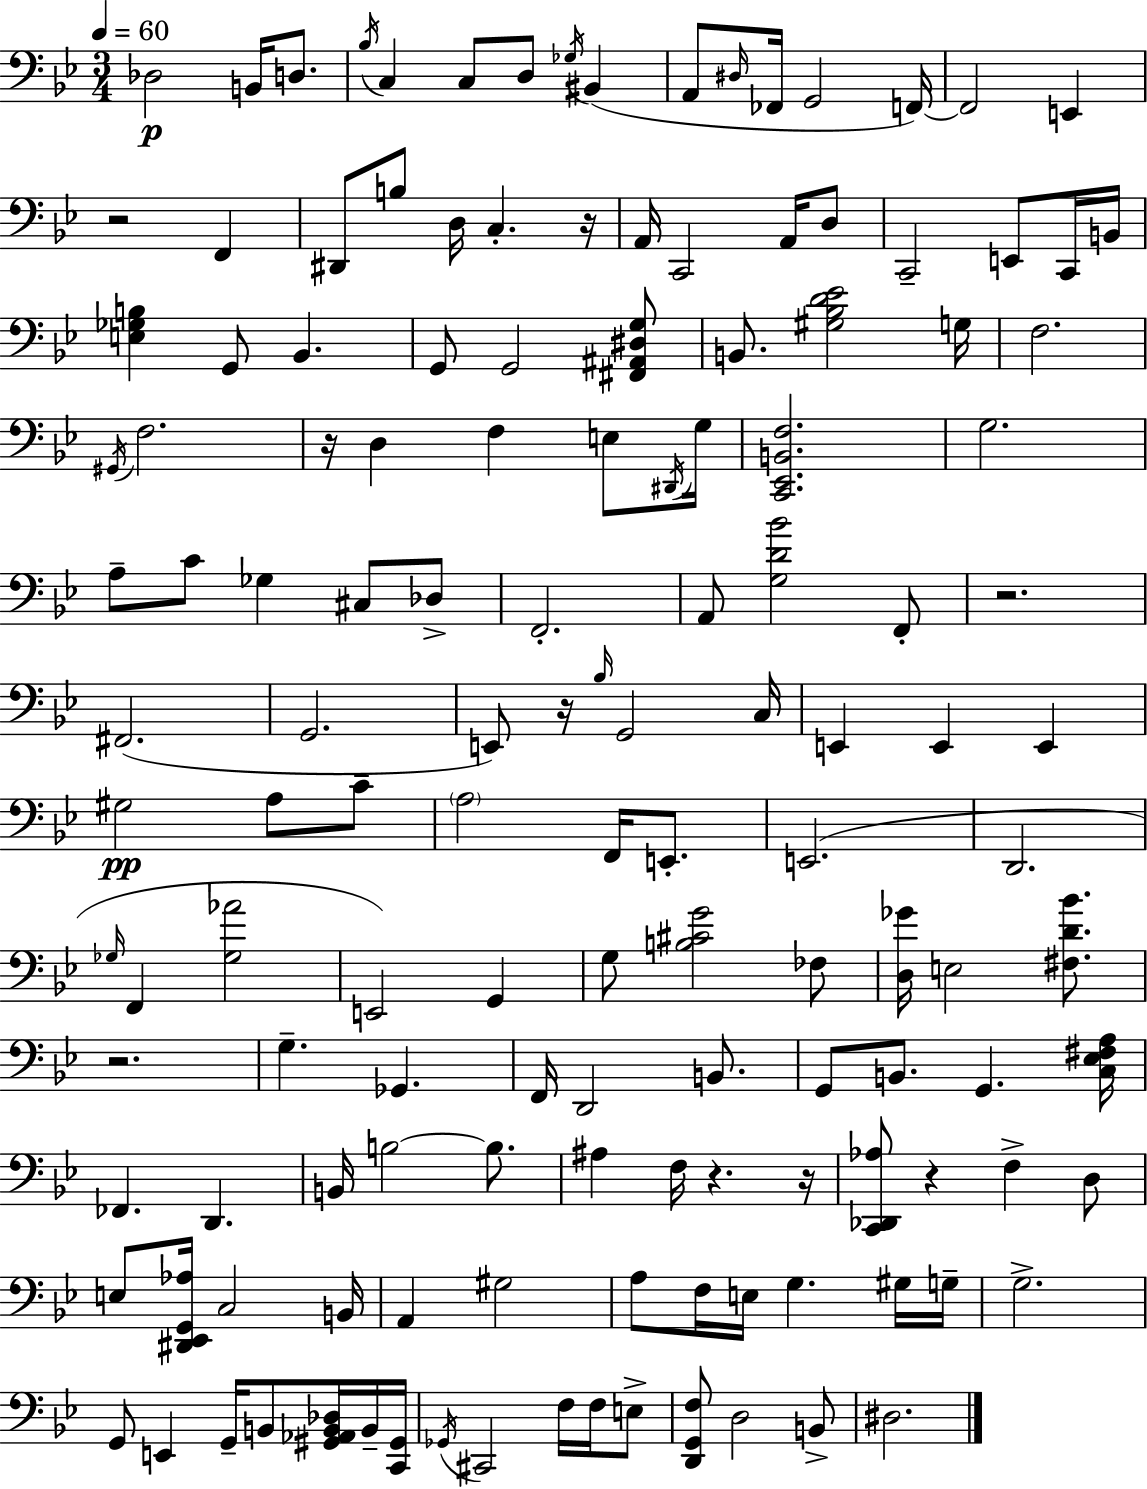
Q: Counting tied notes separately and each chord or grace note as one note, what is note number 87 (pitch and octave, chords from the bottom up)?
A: Gb2